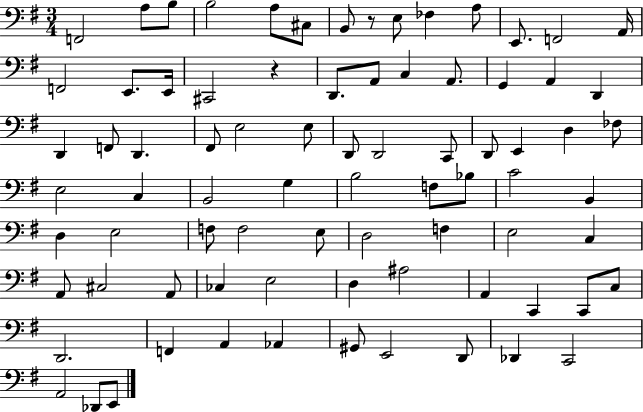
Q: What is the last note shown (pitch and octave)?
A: E2